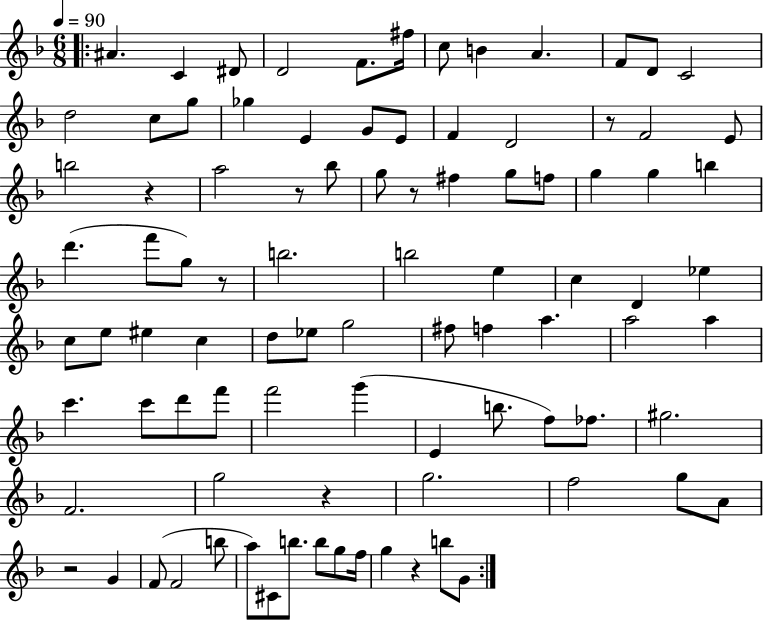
A#4/q. C4/q D#4/e D4/h F4/e. F#5/s C5/e B4/q A4/q. F4/e D4/e C4/h D5/h C5/e G5/e Gb5/q E4/q G4/e E4/e F4/q D4/h R/e F4/h E4/e B5/h R/q A5/h R/e Bb5/e G5/e R/e F#5/q G5/e F5/e G5/q G5/q B5/q D6/q. F6/e G5/e R/e B5/h. B5/h E5/q C5/q D4/q Eb5/q C5/e E5/e E#5/q C5/q D5/e Eb5/e G5/h F#5/e F5/q A5/q. A5/h A5/q C6/q. C6/e D6/e F6/e F6/h G6/q E4/q B5/e. F5/e Fb5/e. G#5/h. F4/h. G5/h R/q G5/h. F5/h G5/e A4/e R/h G4/q F4/e F4/h B5/e A5/e C#4/e B5/e. B5/e G5/e F5/s G5/q R/q B5/e G4/e